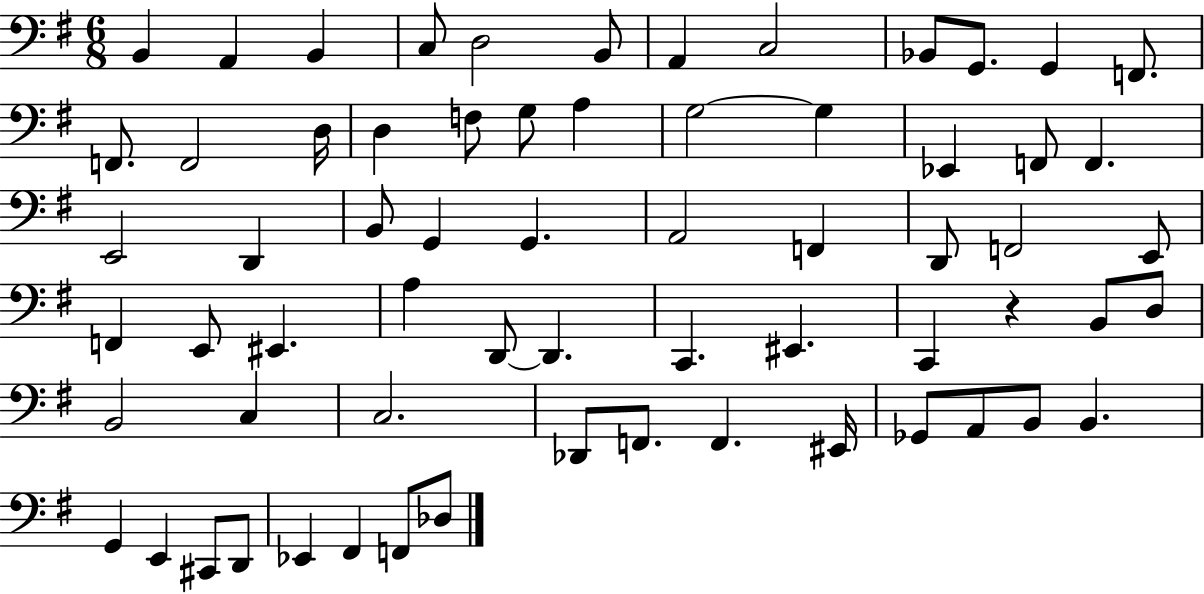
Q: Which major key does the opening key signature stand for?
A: G major